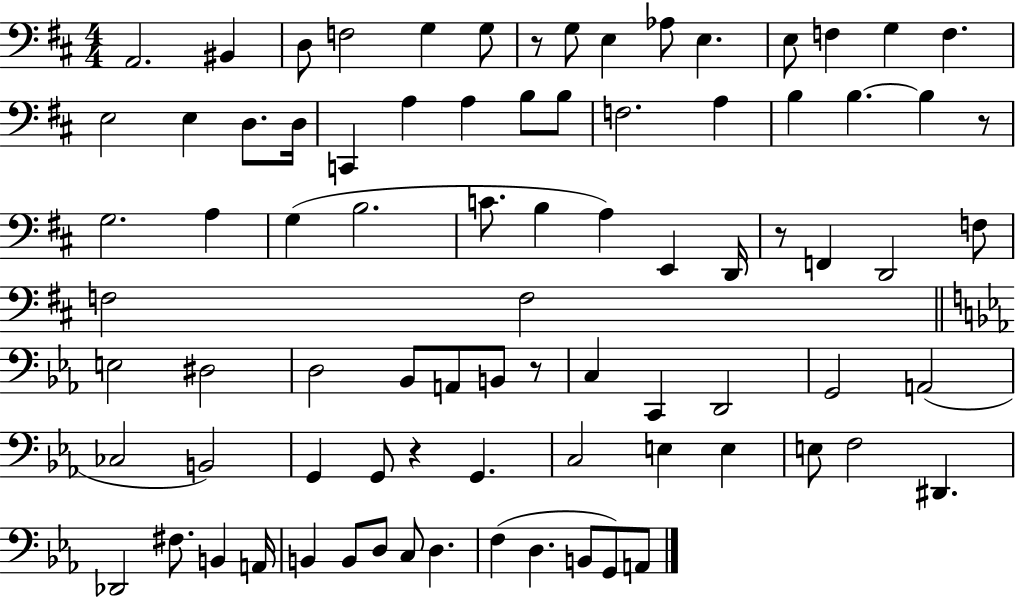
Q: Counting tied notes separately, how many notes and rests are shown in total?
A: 83